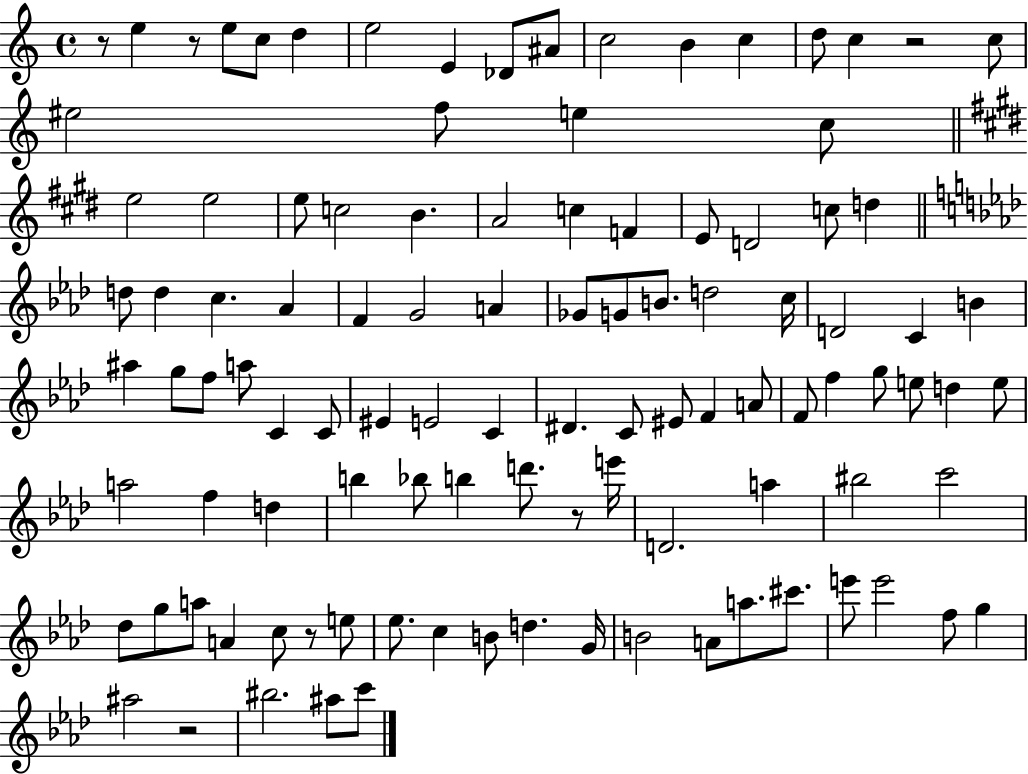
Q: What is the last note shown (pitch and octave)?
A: C6